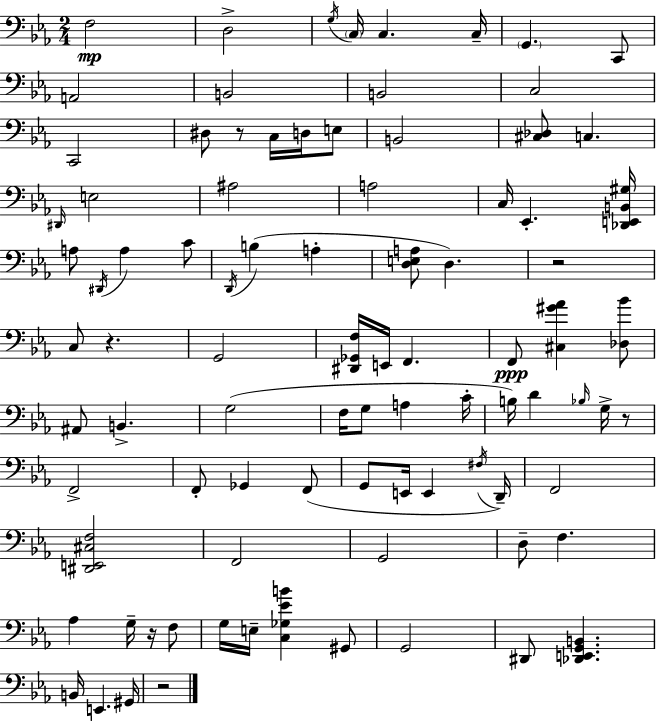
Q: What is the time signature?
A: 2/4